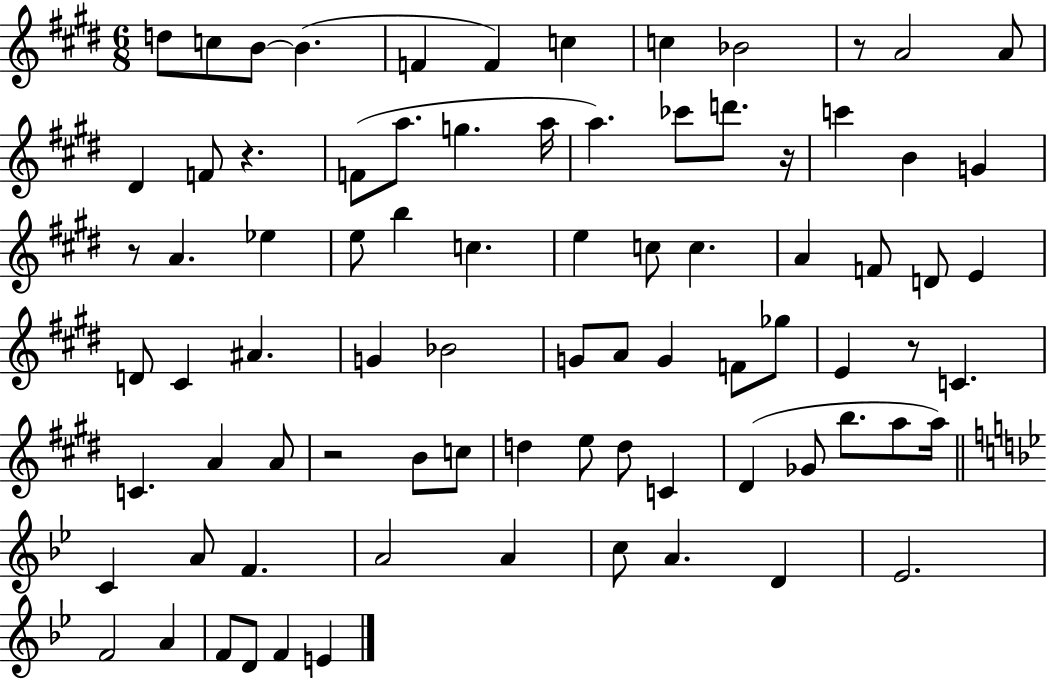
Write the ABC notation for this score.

X:1
T:
M:6/8
L:1/8
K:E
=d =c B- (B3 | =F2 =F2) =c2 | =c2 _B4 | z A4 A |
D2 =F z3 | (=F a3/2 =g3 a/2 | a3) _c' =d'3/2 z/2 | =c'2 B2 =G2 |
z A3 _e2 | e b2 =c3 | e2 =c =c3 | A2 =F =D E2 |
=D C2 ^A3 | =G2 _B4 | =G A =G2 =F _g | E2 z =C3 |
=C3 A2 A | z4 B =c | =d2 e =d =C2 | (D2 _G b3/2 a a/2) ||
K:Bb
C2 A F3 | A4 A2 | c A3 D2 | E6 |
F4 A2 | F D F2 =E2 |]